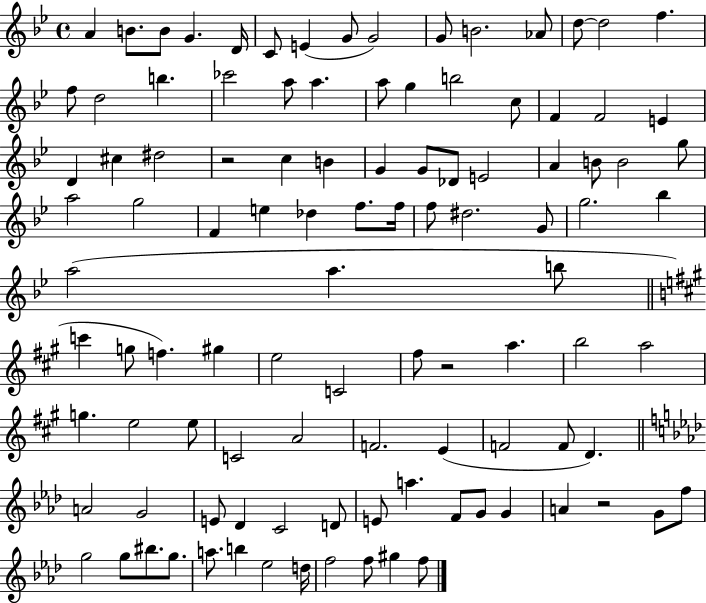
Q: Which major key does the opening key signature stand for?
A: Bb major